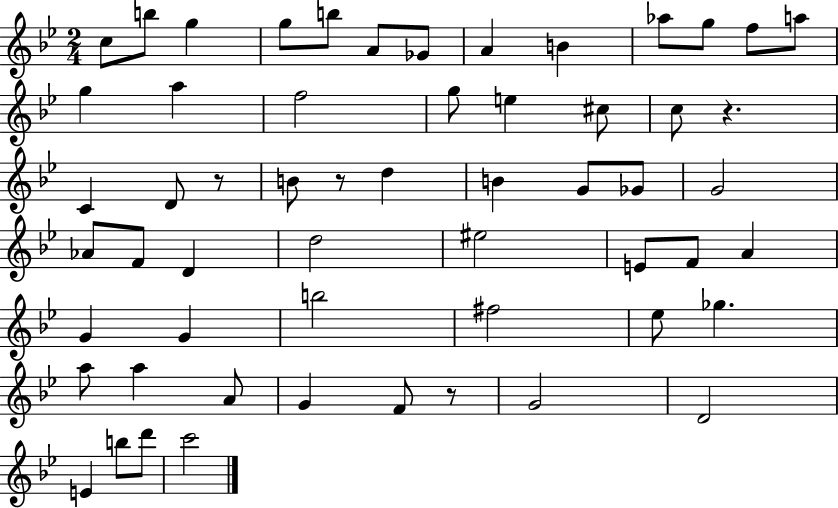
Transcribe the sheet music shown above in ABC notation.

X:1
T:
M:2/4
L:1/8
K:Bb
c =b g2 | g =b A _G | A2 =B2 | _a g f =a |
g2 a2 | f4 | g =e2 ^c | c z3 |
C2 D z | =B z d2 | =B2 G _G | G4 |
_A F D2 | d4 | ^e4 | =E F A2 |
G2 G2 | =b4 | ^f4 | e _g3 |
a a2 A | G2 F z | G4 | D4 |
=E2 =b d' | c'4 |]